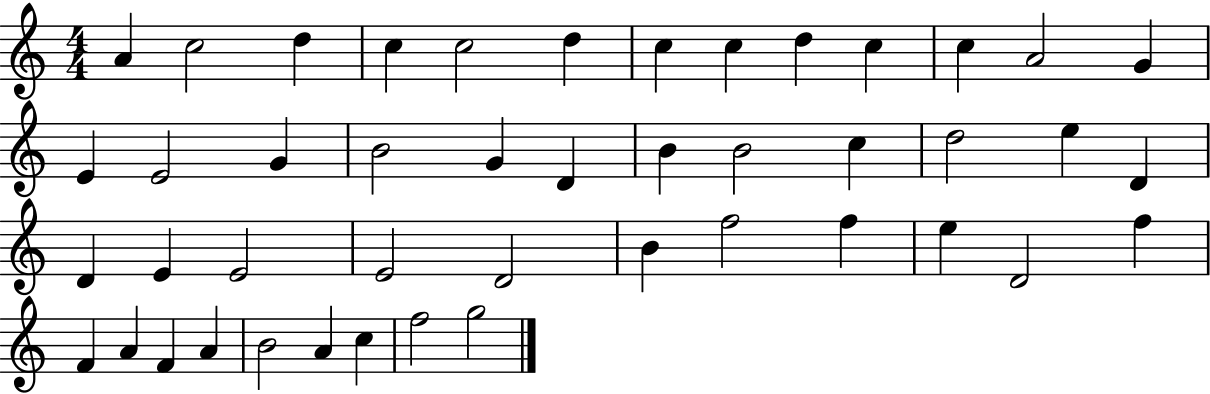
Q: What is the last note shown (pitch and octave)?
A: G5